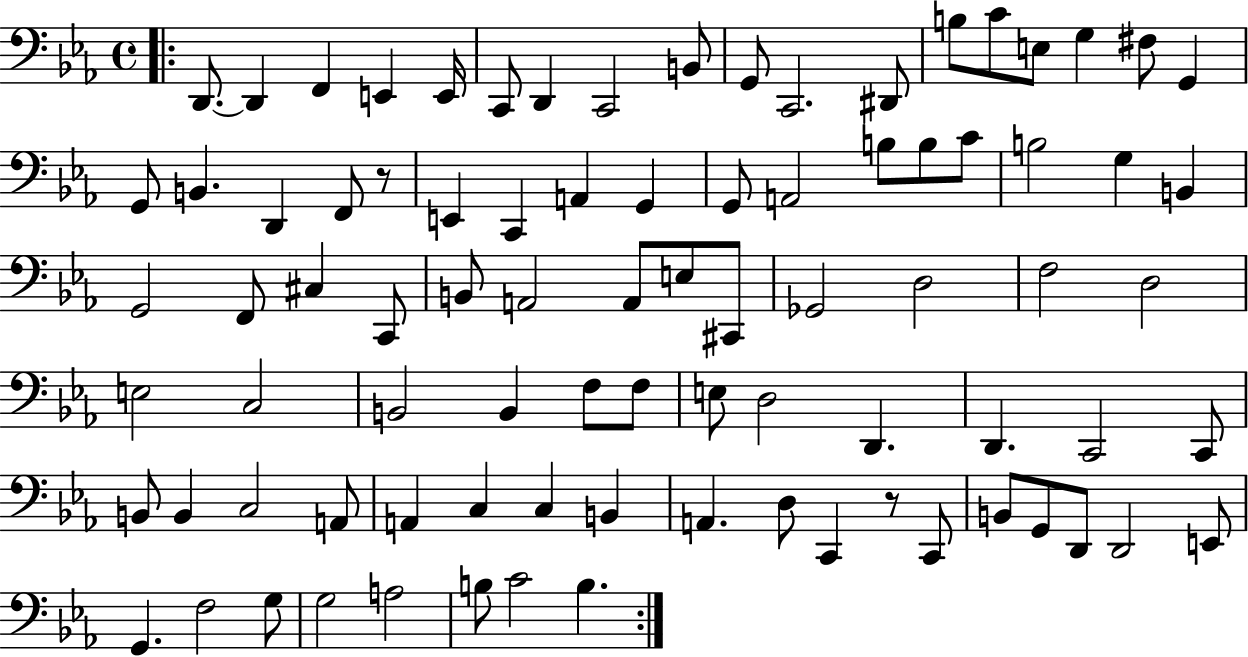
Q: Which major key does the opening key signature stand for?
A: Eb major